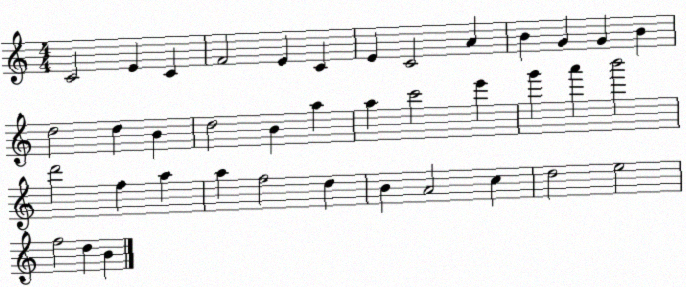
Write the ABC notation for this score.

X:1
T:
M:4/4
L:1/8
K:C
C4 E2 C2 | F4 E2 C2 | E2 C4 A2 | B2 G2 G2 B2 |
d4 d2 B2 | d4 B2 a2 | a2 c'4 e'2 | g'2 a'2 b'4 |
d'4 f2 a2 | a2 f4 d2 | B2 A4 c2 | d4 e4 |
f4 d2 B2 |]